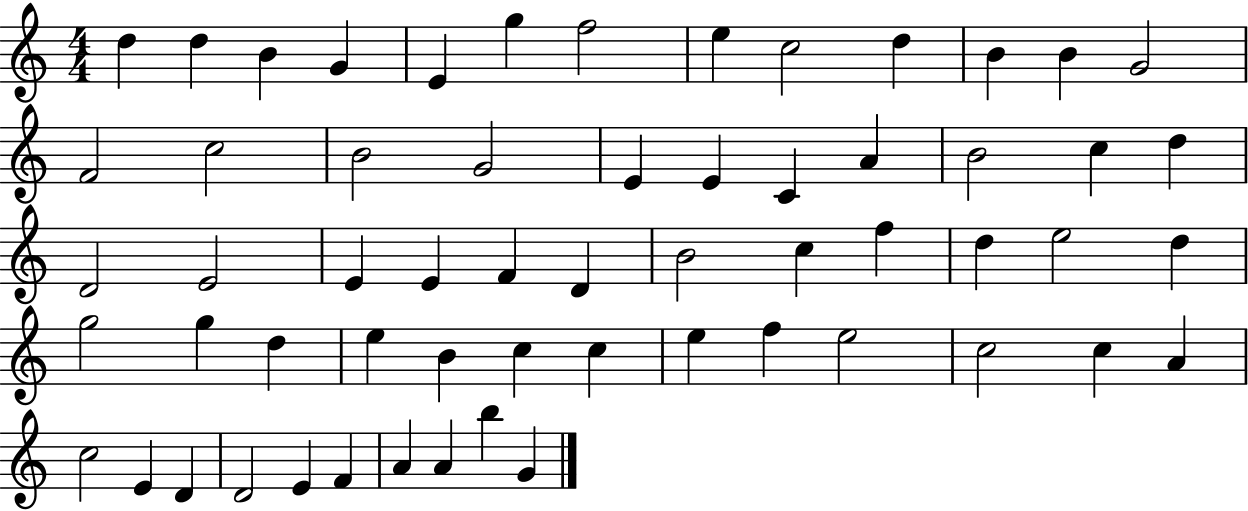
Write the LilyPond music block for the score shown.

{
  \clef treble
  \numericTimeSignature
  \time 4/4
  \key c \major
  d''4 d''4 b'4 g'4 | e'4 g''4 f''2 | e''4 c''2 d''4 | b'4 b'4 g'2 | \break f'2 c''2 | b'2 g'2 | e'4 e'4 c'4 a'4 | b'2 c''4 d''4 | \break d'2 e'2 | e'4 e'4 f'4 d'4 | b'2 c''4 f''4 | d''4 e''2 d''4 | \break g''2 g''4 d''4 | e''4 b'4 c''4 c''4 | e''4 f''4 e''2 | c''2 c''4 a'4 | \break c''2 e'4 d'4 | d'2 e'4 f'4 | a'4 a'4 b''4 g'4 | \bar "|."
}